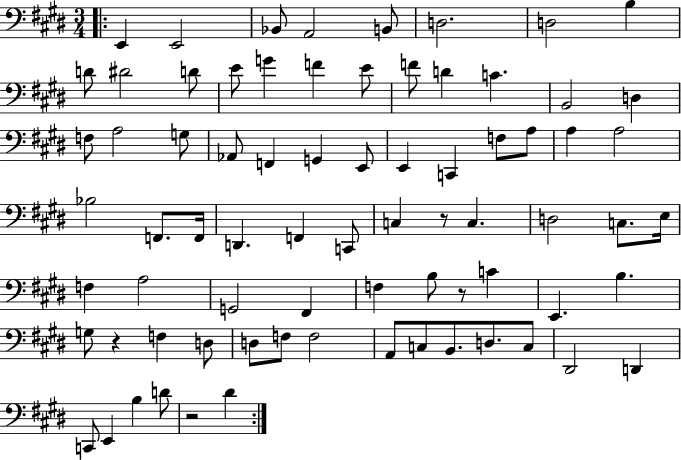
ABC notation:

X:1
T:
M:3/4
L:1/8
K:E clef=bass
|: E,,2 E,,4 | _B,, A,,4 =B,, | =D,6 | =D,4 B,2 |
=D ^D4 =D | E =G2 =F2 E | =F =D2 =C3 | B,,4 =D,2 |
=F, A,4 =G, | _A,, =F,,2 =G,,2 E,, | E,,2 =C,,2 =F, A, | A,2 A,4 |
_B,4 =F,,3/2 =F,,/2 | =D,,3 =F,,2 =C,, | =C,2 z =C,3 | =D,4 =C,3/2 E,/2 |
=F,2 A,4 | =G,,4 F,,2 | =F,2 B, z =C2 | E,,3 B,3 |
=G, z2 =F,2 =D, | =D, =F, =F,4 | A,, =C, B,,3/2 =D,3/2 =C, | D,,4 =D,,2 |
=C,, E,,2 B,2 =D | z4 D2 :|